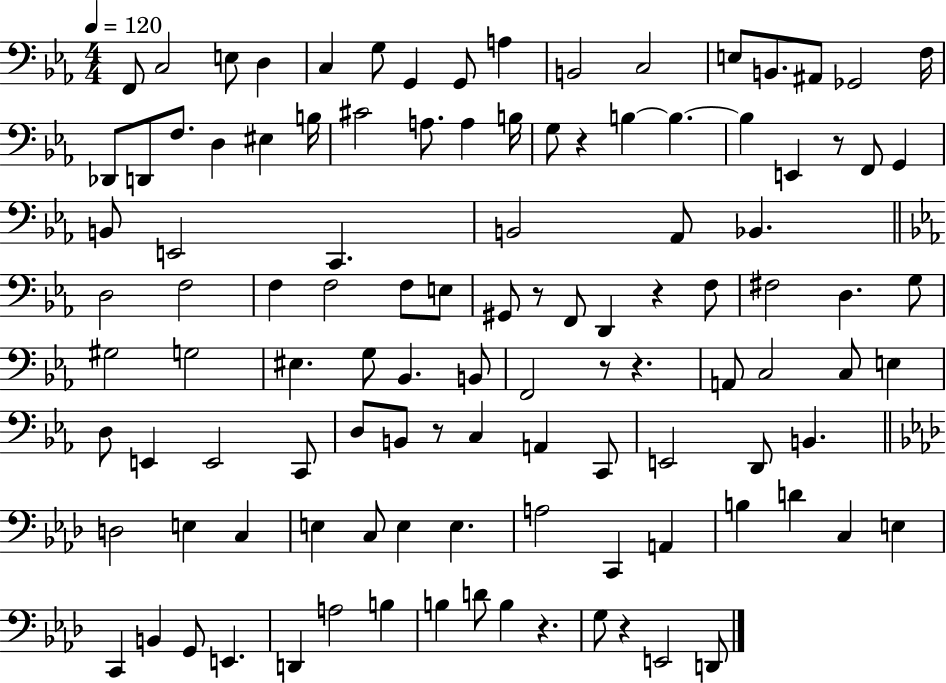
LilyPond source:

{
  \clef bass
  \numericTimeSignature
  \time 4/4
  \key ees \major
  \tempo 4 = 120
  f,8 c2 e8 d4 | c4 g8 g,4 g,8 a4 | b,2 c2 | e8 b,8. ais,8 ges,2 f16 | \break des,8 d,8 f8. d4 eis4 b16 | cis'2 a8. a4 b16 | g8 r4 b4~ b4.~ | b4 e,4 r8 f,8 g,4 | \break b,8 e,2 c,4. | b,2 aes,8 bes,4. | \bar "||" \break \key ees \major d2 f2 | f4 f2 f8 e8 | gis,8 r8 f,8 d,4 r4 f8 | fis2 d4. g8 | \break gis2 g2 | eis4. g8 bes,4. b,8 | f,2 r8 r4. | a,8 c2 c8 e4 | \break d8 e,4 e,2 c,8 | d8 b,8 r8 c4 a,4 c,8 | e,2 d,8 b,4. | \bar "||" \break \key aes \major d2 e4 c4 | e4 c8 e4 e4. | a2 c,4 a,4 | b4 d'4 c4 e4 | \break c,4 b,4 g,8 e,4. | d,4 a2 b4 | b4 d'8 b4 r4. | g8 r4 e,2 d,8 | \break \bar "|."
}